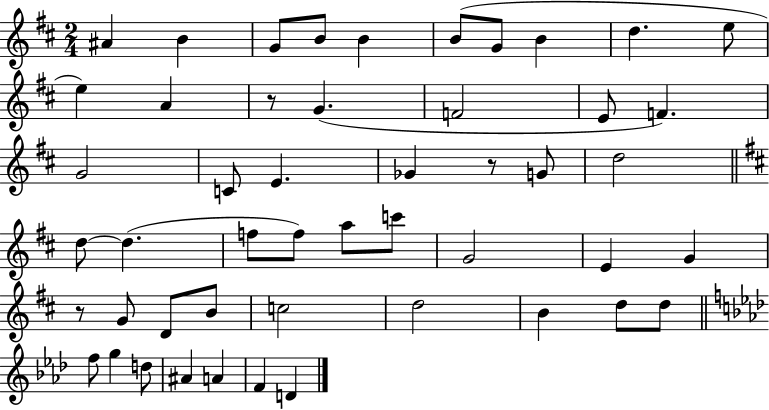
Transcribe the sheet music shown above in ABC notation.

X:1
T:
M:2/4
L:1/8
K:D
^A2 B2 | G B B2 | (B G B2 | d3 e |
e2) A2 | z (G3 | =F4 | E =F3) |
G4 | =C E3 | _G2 z =G | d4 ||
K:Bm
d- (d3 | =f =f) a =c' | G4 | E2 G2 |
z G D B | =c4 | d4 | B2 d d ||
K:Ab
f g2 =d | ^A2 =A2 | F2 =D2 |]